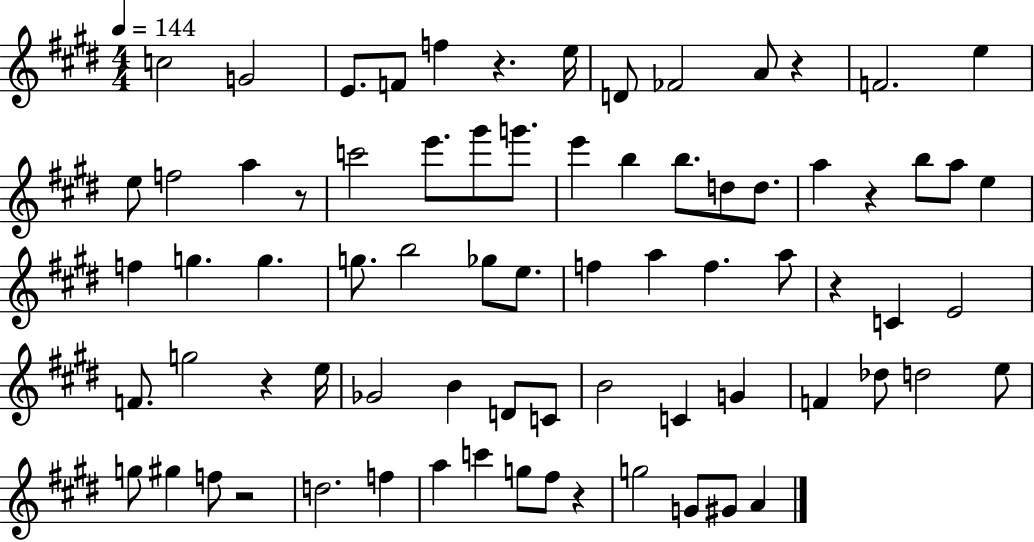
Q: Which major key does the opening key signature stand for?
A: E major